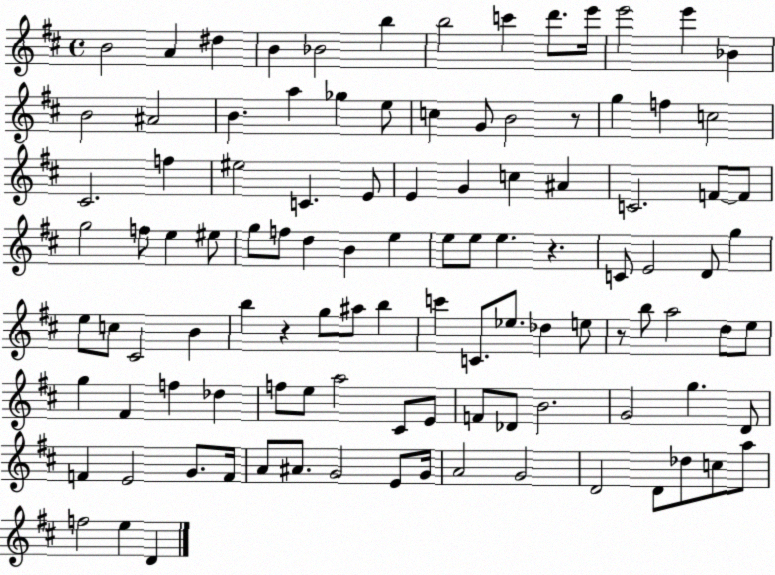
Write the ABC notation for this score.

X:1
T:
M:C
L:1/8
K:D
B4 A2 ^d2 | B2 _B4 =b2 | b4 =c'2 d'3/2 e'/2 | e'4 e'2 _B2 |
B4 ^A4 | B3 a2 _g2 e | =c2 G B4 z | g2 =f2 =c4 |
C6 =f2 | ^e4 =C3 =E | E2 G2 =c2 ^A2 | =C6 =F- =F |
g4 =f e2 ^e | g =f d2 B2 e2 | e e e3 z3 | =C E4 D g2 |
e =c ^C4 B2 | b2 z2 g ^a b2 | =c'2 =C3/2 _e3/2 _d2 =e | z b a4 d e |
g2 F2 =f2 _d2 | =f e a4 C E | =F _D B6 | G4 g3 D |
=F2 E4 G3/2 =F/2 | A ^A3/2 G4 E G/2 | A4 G4 | D4 D _d =c a |
=f4 e2 D2 |]